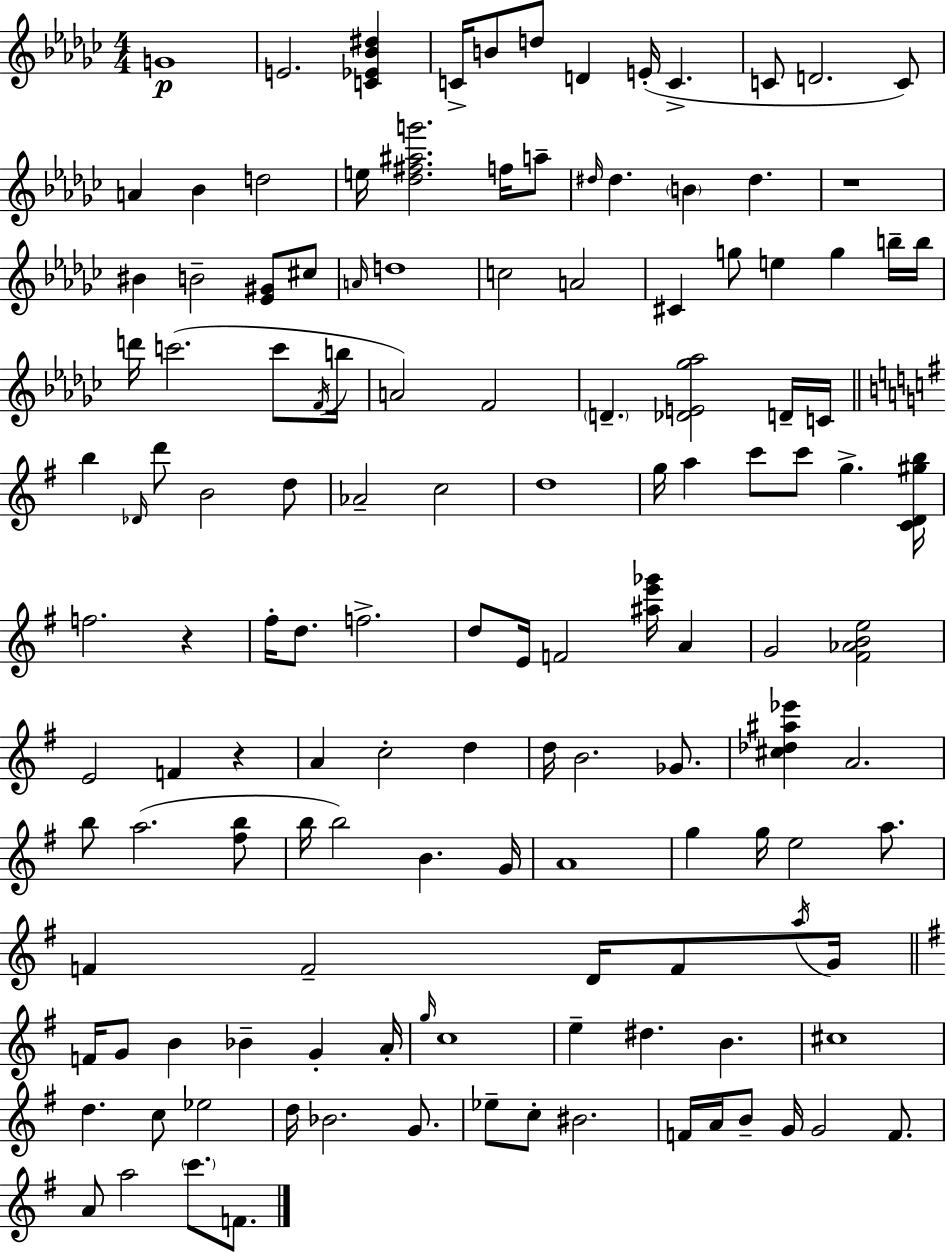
{
  \clef treble
  \numericTimeSignature
  \time 4/4
  \key ees \minor
  g'1\p | e'2. <c' ees' bes' dis''>4 | c'16-> b'8 d''8 d'4 e'16-.( c'4.-> | c'8 d'2. c'8) | \break a'4 bes'4 d''2 | e''16 <des'' fis'' ais'' g'''>2. f''16 a''8-- | \grace { dis''16 } dis''4. \parenthesize b'4 dis''4. | r1 | \break bis'4 b'2-- <ees' gis'>8 cis''8 | \grace { a'16 } d''1 | c''2 a'2 | cis'4 g''8 e''4 g''4 b''16-- b''16 | \break d'''16 c'''2.( c'''8 \acciaccatura { f'16 } b''16 | a'2) f'2 | \parenthesize d'4.-- <des' e' ges'' aes''>2 d'16-- c'16 | \bar "||" \break \key e \minor b''4 \grace { des'16 } d'''8 b'2 d''8 | aes'2-- c''2 | d''1 | g''16 a''4 c'''8 c'''8 g''4.-> <c' d' gis'' b''>16 | \break f''2. r4 | fis''16-. d''8. f''2.-> | d''8 e'16 f'2 <ais'' e''' ges'''>16 a'4 | g'2 <fis' aes' b' e''>2 | \break e'2 f'4 r4 | a'4 c''2-. d''4 | d''16 b'2. ges'8. | <cis'' des'' ais'' ees'''>4 a'2. | \break b''8 a''2.( <fis'' b''>8 | b''16 b''2) b'4. g'16 | a'1 | g''4 g''16 e''2 a''8. | \break f'4 f'2-- d'16 f'8 \acciaccatura { a''16 } g'16 | \bar "||" \break \key g \major f'16 g'8 b'4 bes'4-- g'4-. a'16-. | \grace { g''16 } c''1 | e''4-- dis''4. b'4. | cis''1 | \break d''4. c''8 ees''2 | d''16 bes'2. g'8. | ees''8-- c''8-. bis'2. | f'16 a'16 b'8-- g'16 g'2 f'8. | \break a'8 a''2 \parenthesize c'''8. f'8. | \bar "|."
}